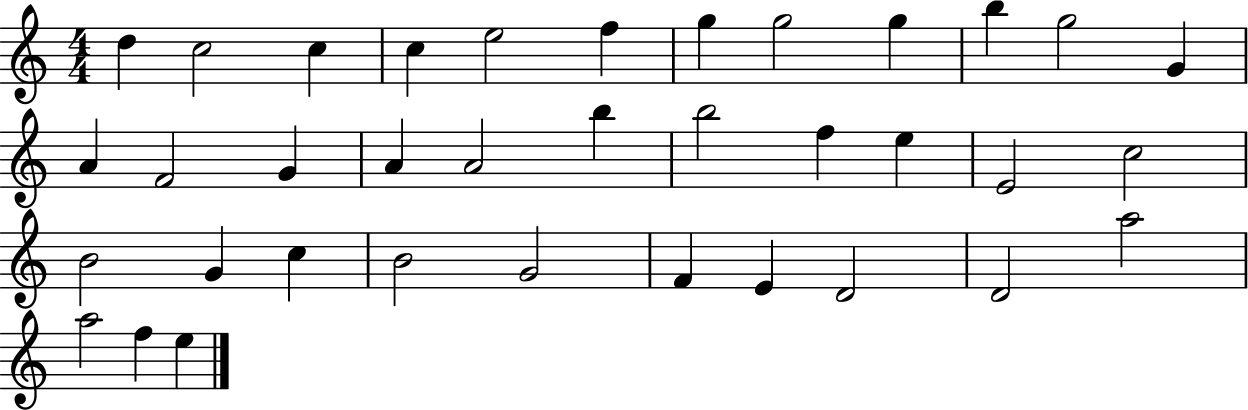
X:1
T:
M:4/4
L:1/8
K:C
d2 c4 c2 | c2 e4 f2 | g2 g4 g2 | b2 g4 G2 |
A2 F4 G2 | A2 A4 b2 | b4 f2 e2 | E4 c4 |
B4 G2 c2 | B4 G4 | F2 E2 D4 | D4 a4 |
a4 f2 e2 |]